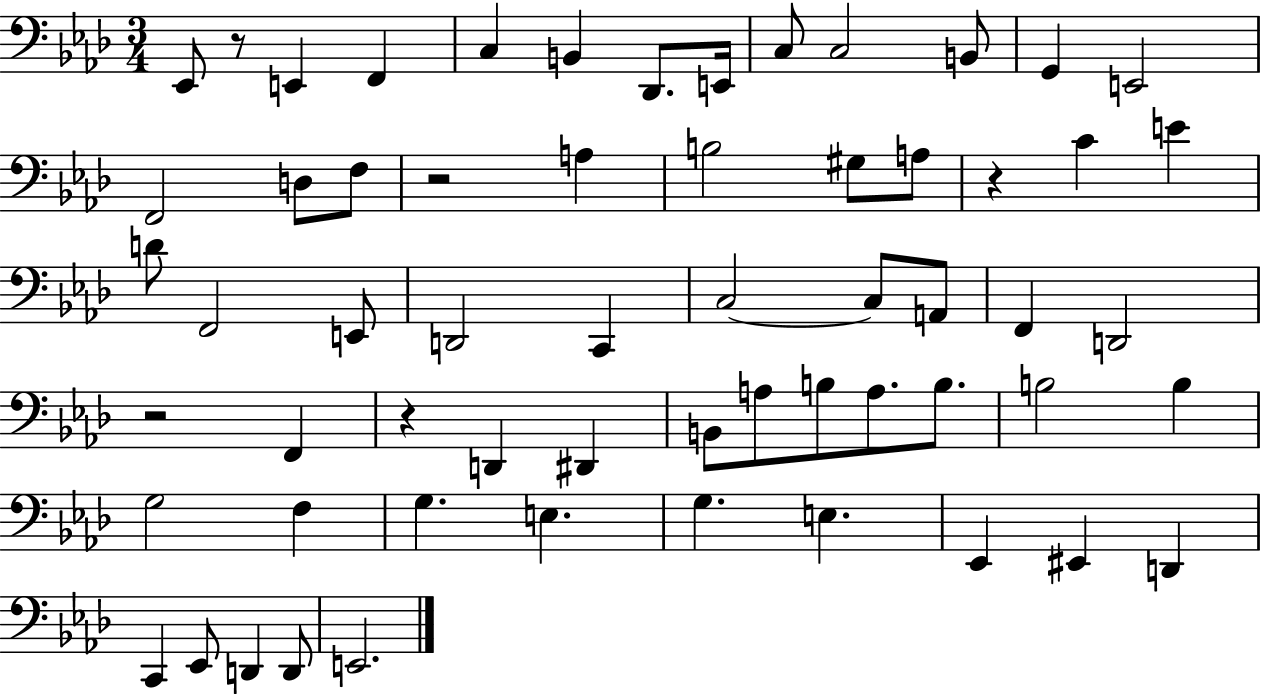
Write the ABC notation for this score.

X:1
T:
M:3/4
L:1/8
K:Ab clef=bass
E,, z =E,,2 F,,2 | C,2 =B,,2 D,,3/2 =E,,/2 | C, C,4 =B,, | G,,2 =E,,4 |
F,,4 =D, F, | z4 =A,2 | =B,4 ^G, =A, | z2 C2 =E2 |
=D F,,4 =E,, | =D,,4 C,,2 | C,4- C, =A,, | F,,2 =D,,4 |
z4 F,,2 | z2 =D,,2 ^D,,2 | =B,, =A, =B, =A,3/2 =B,3/2 | =B,4 =B,2 |
G,4 F,2 | G,3 =E,3 | G,3 =E,3 | E,,2 ^E,,2 =D,,2 |
C,,2 E,, =D,,2 =D,, | =E,,6 |]